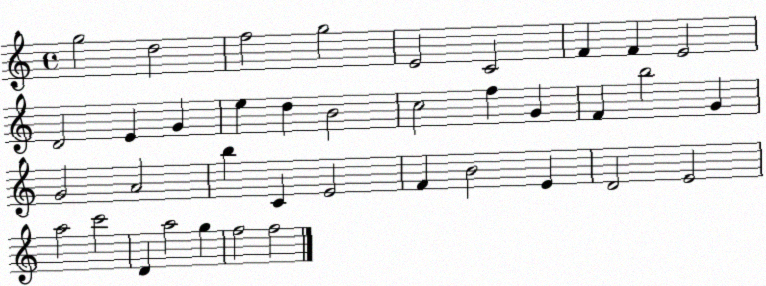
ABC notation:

X:1
T:
M:C
L:1/8
K:C
g4 d4 | f4 g4 | E4 C4 | F2 F2 E4 |
D4 E2 G2 | e2 d2 B4 | c4 f2 G2 | F2 b4 G2 |
G4 A4 | b2 C2 E4 | F2 B4 E2 | D4 E4 |
a4 c'4 | D2 a4 g2 | f4 f4 |]